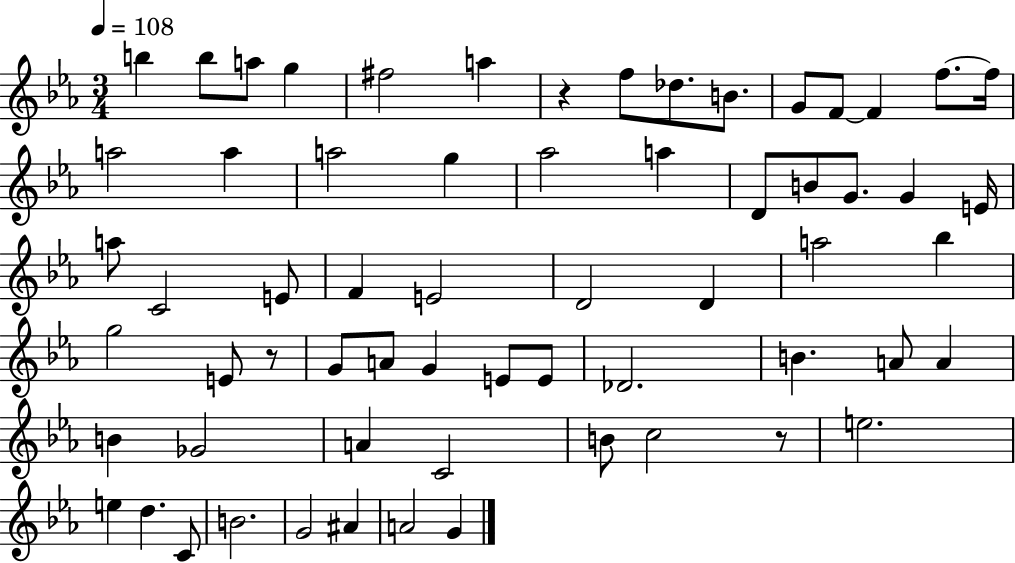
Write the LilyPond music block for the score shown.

{
  \clef treble
  \numericTimeSignature
  \time 3/4
  \key ees \major
  \tempo 4 = 108
  b''4 b''8 a''8 g''4 | fis''2 a''4 | r4 f''8 des''8. b'8. | g'8 f'8~ f'4 f''8.~ f''16 | \break a''2 a''4 | a''2 g''4 | aes''2 a''4 | d'8 b'8 g'8. g'4 e'16 | \break a''8 c'2 e'8 | f'4 e'2 | d'2 d'4 | a''2 bes''4 | \break g''2 e'8 r8 | g'8 a'8 g'4 e'8 e'8 | des'2. | b'4. a'8 a'4 | \break b'4 ges'2 | a'4 c'2 | b'8 c''2 r8 | e''2. | \break e''4 d''4. c'8 | b'2. | g'2 ais'4 | a'2 g'4 | \break \bar "|."
}